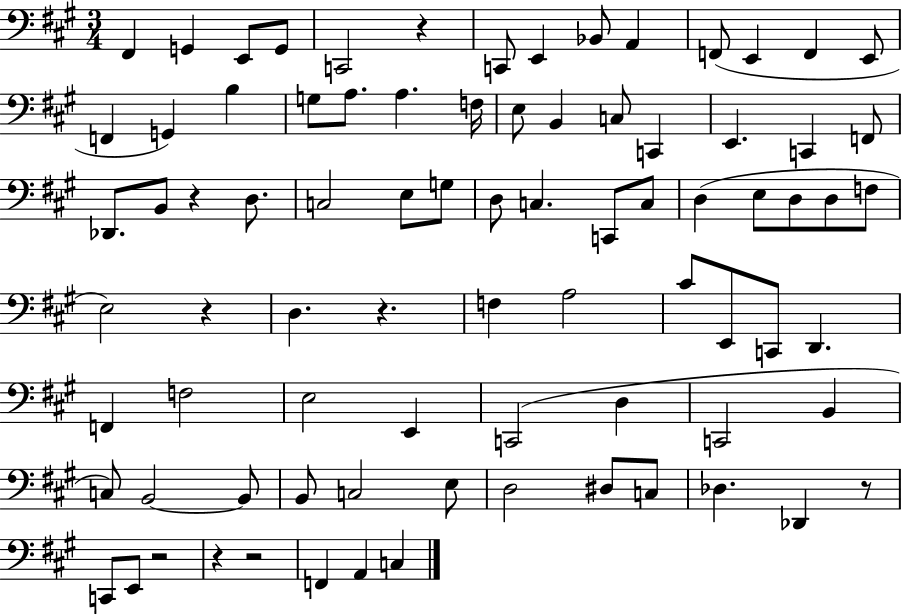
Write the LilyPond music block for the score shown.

{
  \clef bass
  \numericTimeSignature
  \time 3/4
  \key a \major
  fis,4 g,4 e,8 g,8 | c,2 r4 | c,8 e,4 bes,8 a,4 | f,8( e,4 f,4 e,8 | \break f,4 g,4) b4 | g8 a8. a4. f16 | e8 b,4 c8 c,4 | e,4. c,4 f,8 | \break des,8. b,8 r4 d8. | c2 e8 g8 | d8 c4. c,8 c8 | d4( e8 d8 d8 f8 | \break e2) r4 | d4. r4. | f4 a2 | cis'8 e,8 c,8 d,4. | \break f,4 f2 | e2 e,4 | c,2( d4 | c,2 b,4 | \break c8) b,2~ b,8 | b,8 c2 e8 | d2 dis8 c8 | des4. des,4 r8 | \break c,8 e,8 r2 | r4 r2 | f,4 a,4 c4 | \bar "|."
}